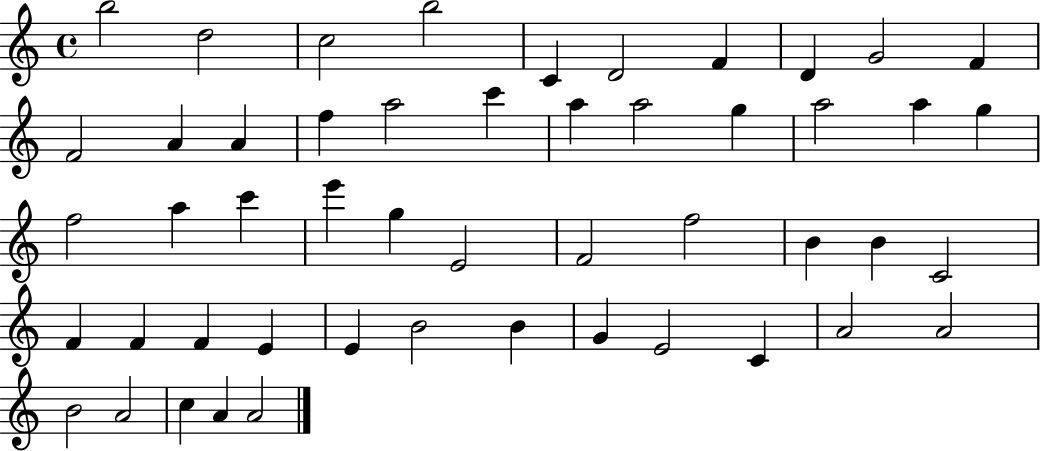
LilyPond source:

{
  \clef treble
  \time 4/4
  \defaultTimeSignature
  \key c \major
  b''2 d''2 | c''2 b''2 | c'4 d'2 f'4 | d'4 g'2 f'4 | \break f'2 a'4 a'4 | f''4 a''2 c'''4 | a''4 a''2 g''4 | a''2 a''4 g''4 | \break f''2 a''4 c'''4 | e'''4 g''4 e'2 | f'2 f''2 | b'4 b'4 c'2 | \break f'4 f'4 f'4 e'4 | e'4 b'2 b'4 | g'4 e'2 c'4 | a'2 a'2 | \break b'2 a'2 | c''4 a'4 a'2 | \bar "|."
}